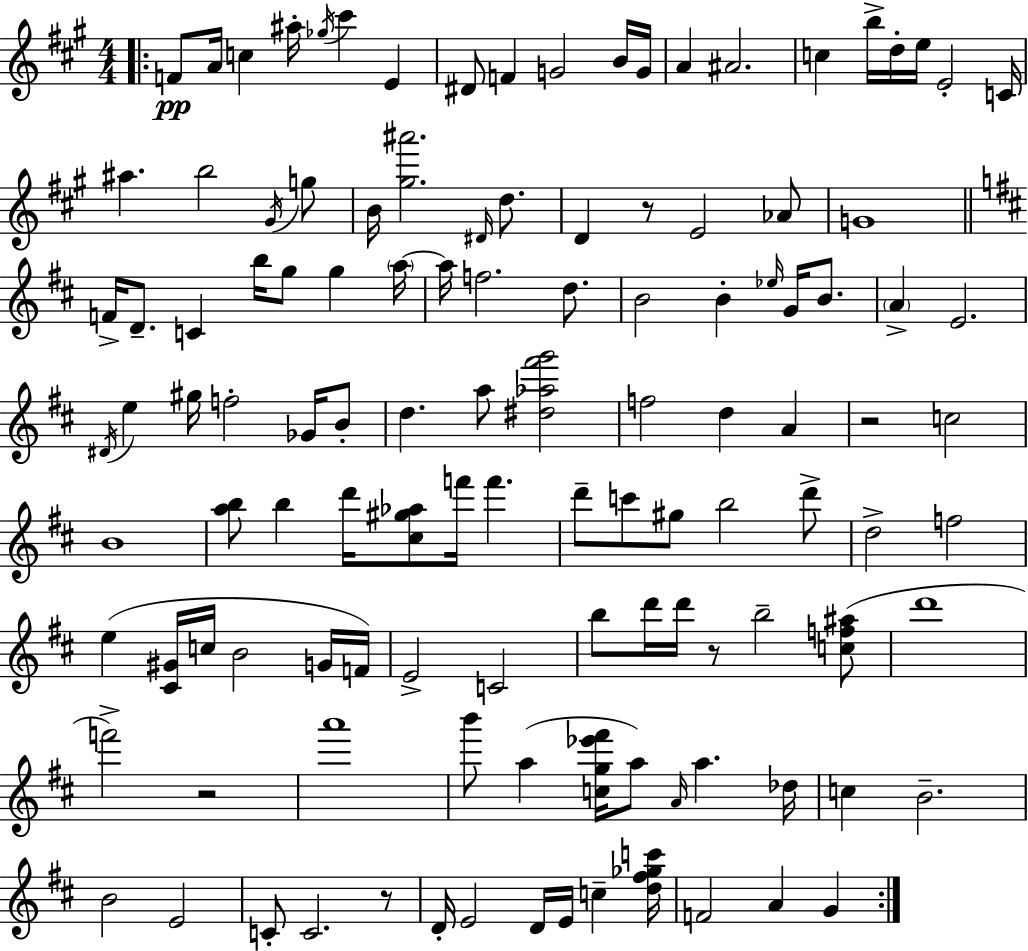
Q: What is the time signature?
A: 4/4